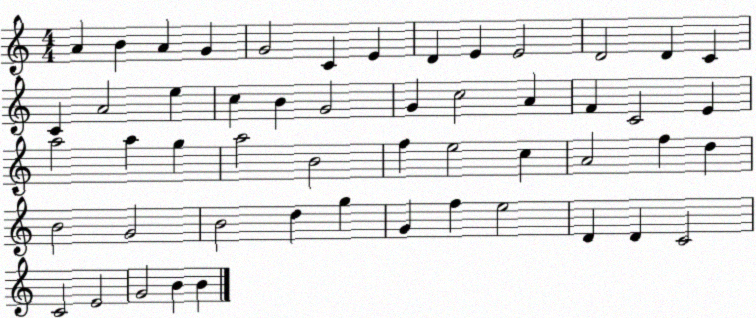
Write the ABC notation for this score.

X:1
T:
M:4/4
L:1/8
K:C
A2 B2 A2 G2 | G4 C2 E2 | D2 E2 E4 | D4 D2 C2 |
C2 A4 e2 | c2 B2 G4 | G2 c4 A2 | F2 C4 E2 |
a4 a2 g2 | a4 B4 | f2 e4 c2 | A4 f2 d2 |
B4 G4 | B4 d2 g2 | G2 f2 e4 | D2 D2 C4 |
C4 E4 | G4 B2 B2 |]